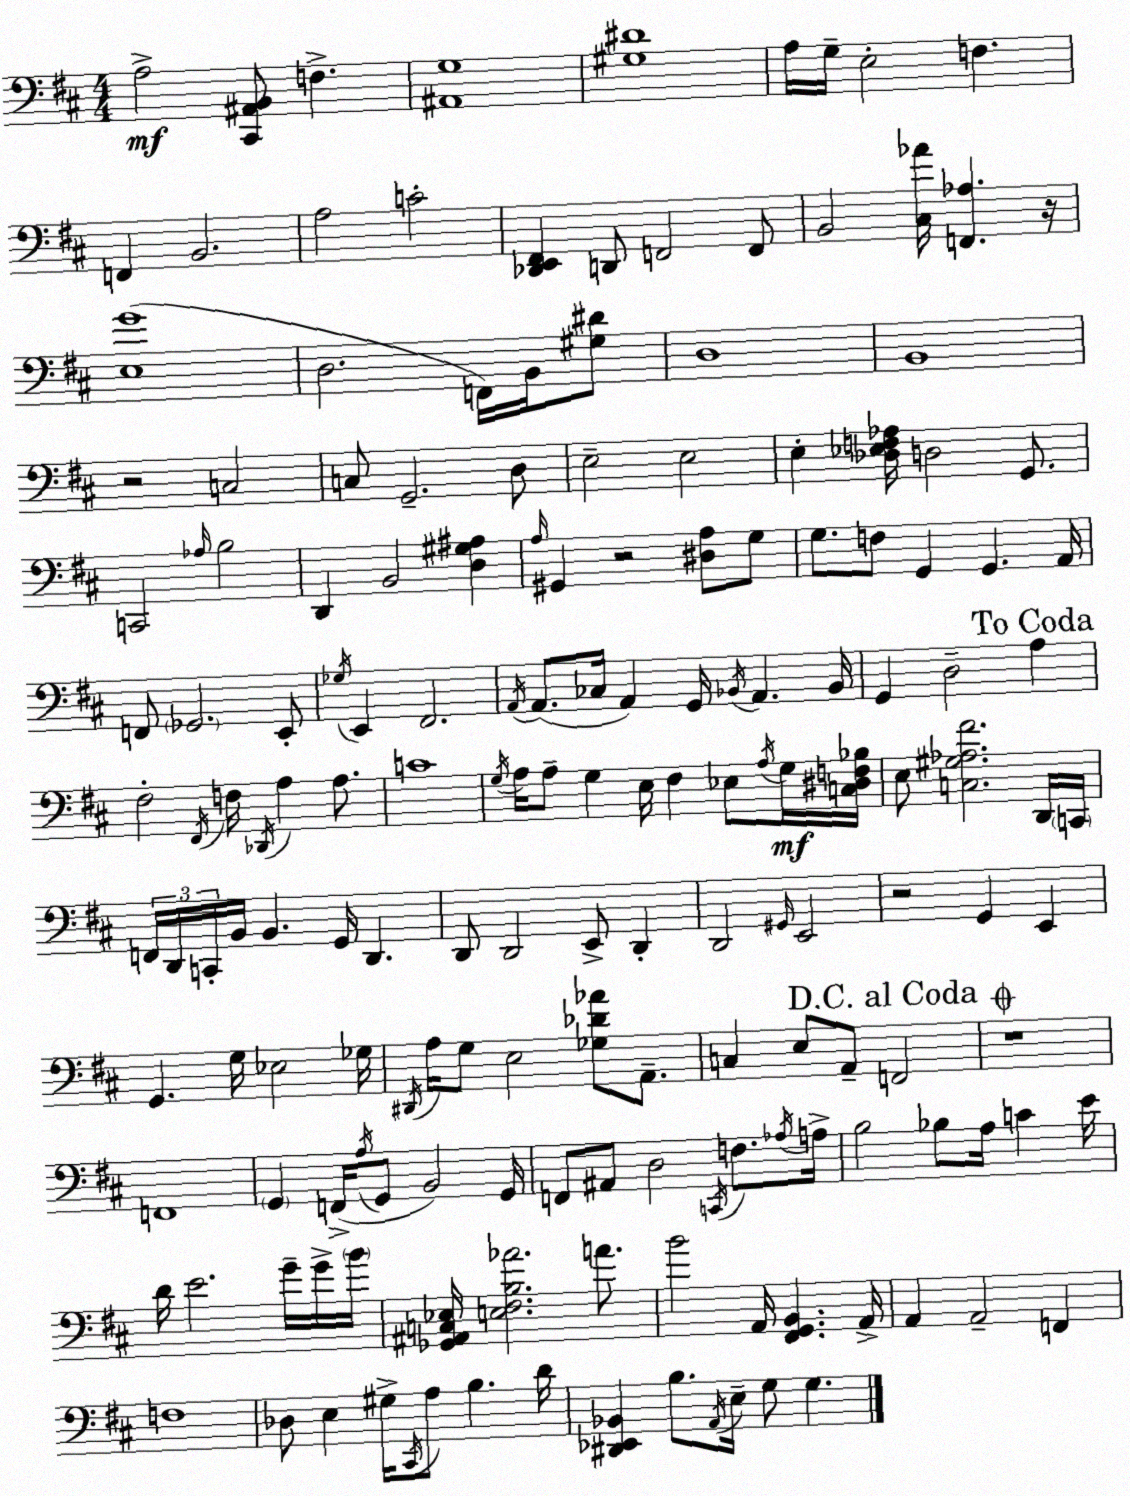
X:1
T:
M:4/4
L:1/8
K:D clef=bass
!mf!!accent!A,4 [C,,^A,,B,,] !accent!=F,3 | [^A,,G,]8 | [^G,^D]8 | A,/2 !tenuto!G,/2 .E,4 =F,3 |
=F,,2 B,,6 | A,4 .=C4 | [_D,,E,,F,,]2 =D,, =F,,4 =F,, | B,,4 [C,_A]/2 [=F,,_A,]3 z/2 |
([E,G]8 | D,6 =F,,/2) B,,/2 [^G,^D] | D,8 | B,,8 |
z4 =C,4 | =C, !tenuto!G,,6 D, | !tenuto!E,4 E,4 | .E,2 [_D,_E,=F,_A,]/2 =D,4 G,,3/2 |
=C,,4 {_A,/2} B,4 | D,,2 B,,4 [D,^G,^A,]2 | {A,/2} ^G,,2 z4 [^D,A,] =G, | G,3/2 =F, G,,2 G,,3 A,,/2 |
=F,, _G,,6 .E,, | {/_G,/2} E,,2 F,,6 | {/A,,/2} (A,,3/2 _C,/2 A,,2) G,,/2 {/_B,,/2} A,,3 _B,,/2 | G,,2 !tenuto!D,4 A,2 "^To Coda"|
.F,4 {/F,,/2} =F,/2 {/_D,,/2} A,2 A,3/2 | =C8 | {/G,/2} A,/2 !tenuto!A, G,2 E,/2 F,2 _E, {/A,/2} !mf!G,/2 [=C,^D,=F,_B,]/2 | E, [=C,^G,_A,F]6 D,,/2 =C,,/2 |
(3=F,,/2 D,,/2 .=C,,/2 B,,/2 B,,3 G,,/2 D,,3 | D,, D,,4 !accent!E,, .D,,2 | D,,4 {^G,,/2} E,,4 | z4 G,,2 E,,2 |
G,,3 G,/2 _E,4 _G,/2 | {/^D,,/2} A,/2 G, E,4 [_G,_D_A] !tenuto!=A,,3/2 | =C,2 E, !tenuto!A,, =F,,4 "^D.C. al Coda"| !coda!z8 |
=F,,8 | G,,2 (!accent!=F,,/2 {/A,/2} G,, B,,4) G,,/2 | =F,, ^A,, D,4 {/=C,,/2} =F,3/2 {/_A,/2} !accent!=A,/2 | B,4 _B, A,/2 =C2 E/2 |
D/2 E6 !tenuto!G/2 !accent!G/2 B/2 | [_G,,^A,,=C,_E,]/2 [=E,F,B,_A]6 =A3/2 | B4 A,,/2 [F,,G,,B,,]3 !accent!A,,/2 | A,,2 !tenuto!A,,4 =F,,2 |
=F,8 | _D, E,2 !accent!^G,/2 {/C,,/2} A, B,3 =D/2 | [^D,,_E,,_B,,]2 =B,3/2 {/A,,/2} !tenuto!=E,/2 G, G,3 |]